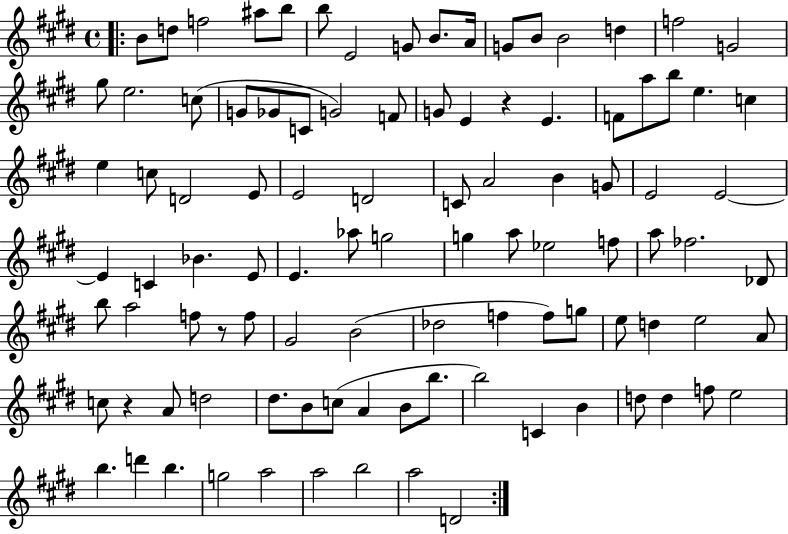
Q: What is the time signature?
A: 4/4